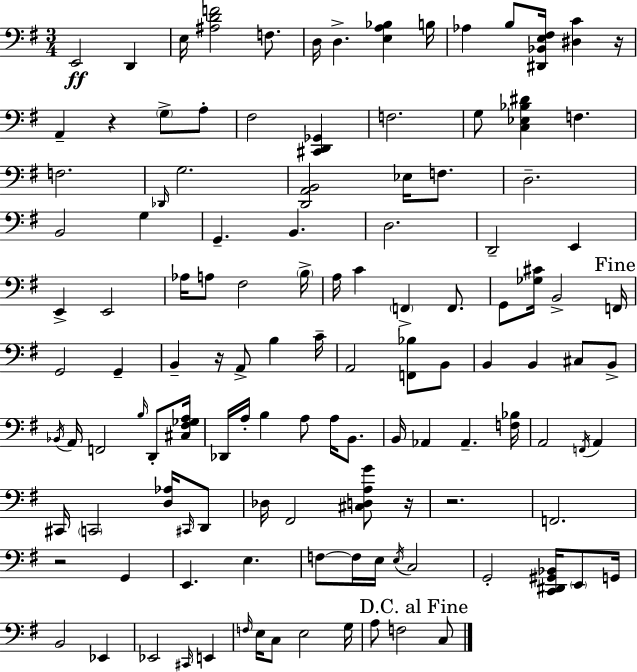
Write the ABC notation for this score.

X:1
T:
M:3/4
L:1/8
K:G clef=bass
!ff!E,,4 D,,2 | E,/2 [^A,D=F]4 =F,3/2 | D,/2 !accent!D,3 [E,A,_B,]2 =B,/2 | _A,2 B, [^D,,_B,,E,F,]/2 [^D,C]2 z/2 |
!tenuto!A,,2 z2 !accent!G, .A, | F,4 [^C,,D,,_G,,]2 | =F,6 | G, [C,_E,_B,^D]2 =F,3 |
=F,6 | {_D,,/2} G,6 | [D,,A,,B,,]4 _E,/2 =F,3/2 | !tenuto!D,6 |
B,,4 G,2 | !tenuto!G,,3 B,,3 | D,6 | !tenuto!D,,4 E,,2 |
!accent!E,,2 E,,4 | _A,/2 =A, F,4 !accent!B,/2 | A,/2 C2 !accent!=F,,2 =F,,3/2 | G,, [_G,^C]/2 !accent!B,,4 =F,,/2 "^Fine"|
G,,4 !tenuto!G,,2 | !tenuto!B,,2 z/2 !accent!A,, B,2 !tenuto!C/2 | A,,4 [=F,,_B,] =B,, | B,,2 B,,2 ^C, !accent!B,, |
{/_B,,/2} A,,/2 =F,,4 {=B,/2} .D,, [^C,^F,_G,A,]/2 | _D,,/2 .A,/2 B,2 A, A,/2 B,,3/2 | B,,/2 _A,,2 !tenuto!_A,,3 [=F,_B,]/2 | A,,4 {/=F,,/2} A,,2 |
^C,,/2 =C,,4 [D,_A,]/2 {^C,,/2} D,, | _D,/2 F,,4 [^C,=D,A,G] z/2 | z6 | =F,,6 |
z4 G,,2 | E,,3 E,3 | =F,- =F,/2 E,/2 {/E,/2} C,4 | .G,,4 [C,,^D,,^G,,_B,,]/2 E,, =G,,/2 |
B,,4 _E,,2 | _E,,4 {^C,,/2} =E,,2 | {=F,/2} E,/2 C, E,4 G,/2 | A, =F,4 C, "^D.C. al Fine"|]